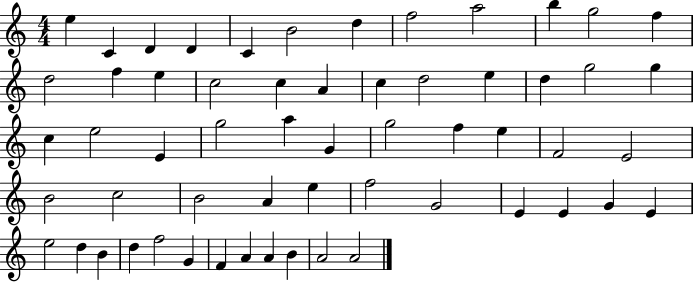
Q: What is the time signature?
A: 4/4